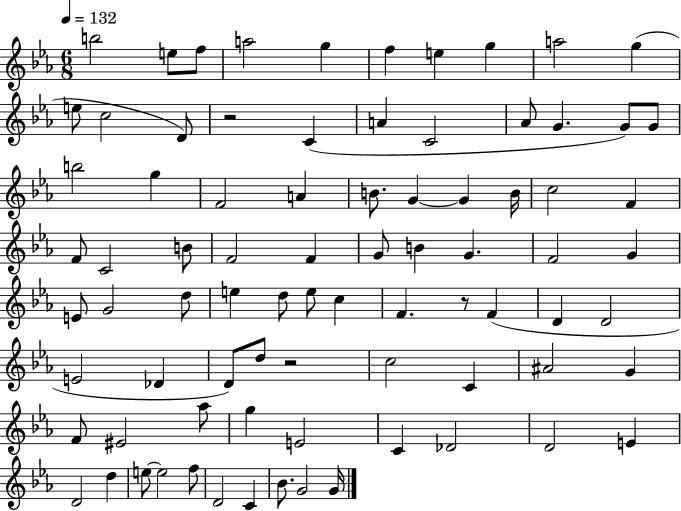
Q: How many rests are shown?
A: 3